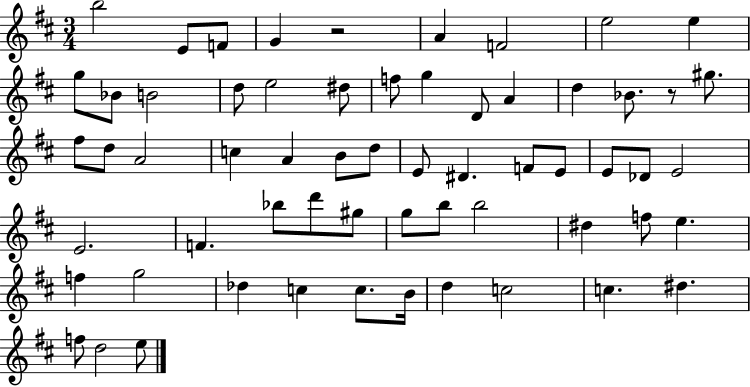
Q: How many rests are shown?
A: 2